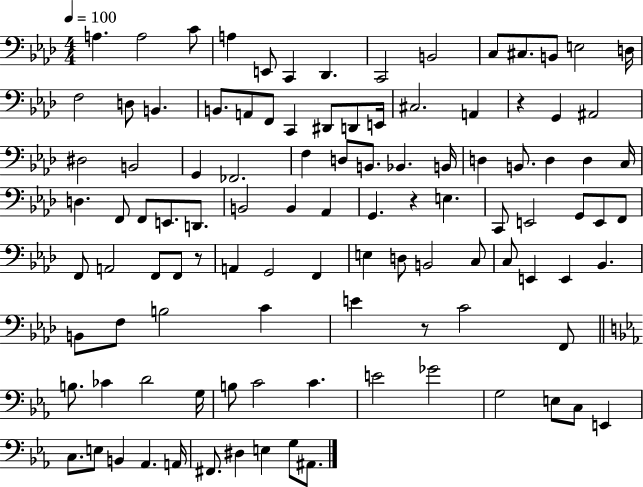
A3/q. A3/h C4/e A3/q E2/e C2/q Db2/q. C2/h B2/h C3/e C#3/e. B2/e E3/h D3/s F3/h D3/e B2/q. B2/e. A2/e F2/e C2/q D#2/e D2/e E2/s C#3/h. A2/q R/q G2/q A#2/h D#3/h B2/h G2/q Fb2/h. F3/q D3/e B2/e. Bb2/q. B2/s D3/q B2/e. D3/q D3/q C3/s D3/q. F2/e F2/e E2/e. D2/e. B2/h B2/q Ab2/q G2/q. R/q E3/q. C2/e E2/h G2/e E2/e F2/e F2/e A2/h F2/e F2/e R/e A2/q G2/h F2/q E3/q D3/e B2/h C3/e C3/e E2/q E2/q Bb2/q. B2/e F3/e B3/h C4/q E4/q R/e C4/h F2/e B3/e. Cb4/q D4/h G3/s B3/e C4/h C4/q. E4/h Gb4/h G3/h E3/e C3/e E2/q C3/e. E3/e B2/q Ab2/q. A2/s F#2/e. D#3/q E3/q G3/e A#2/e.